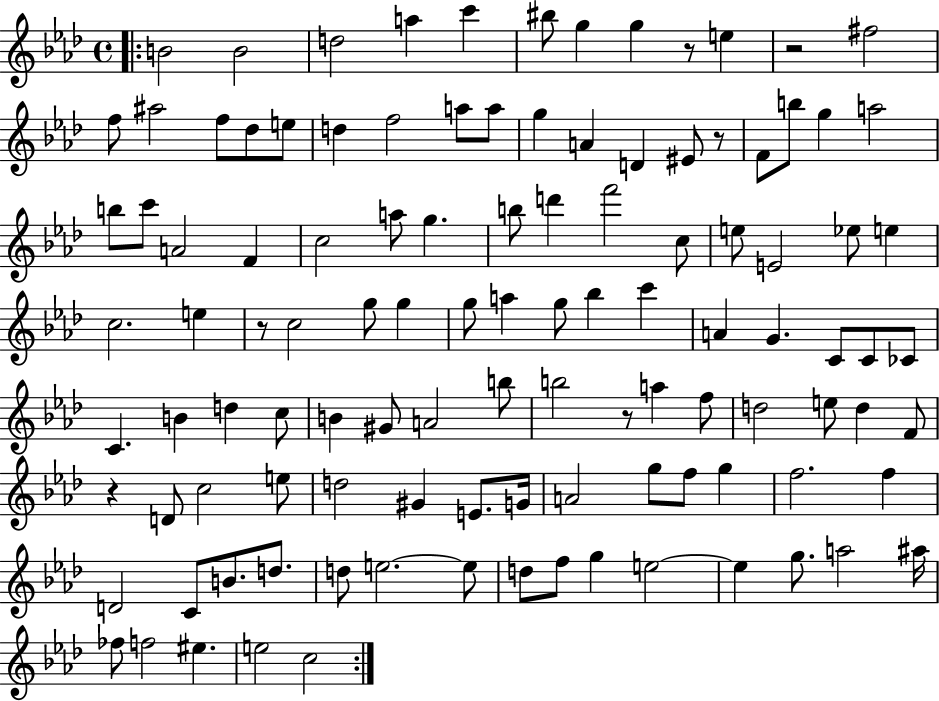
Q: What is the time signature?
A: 4/4